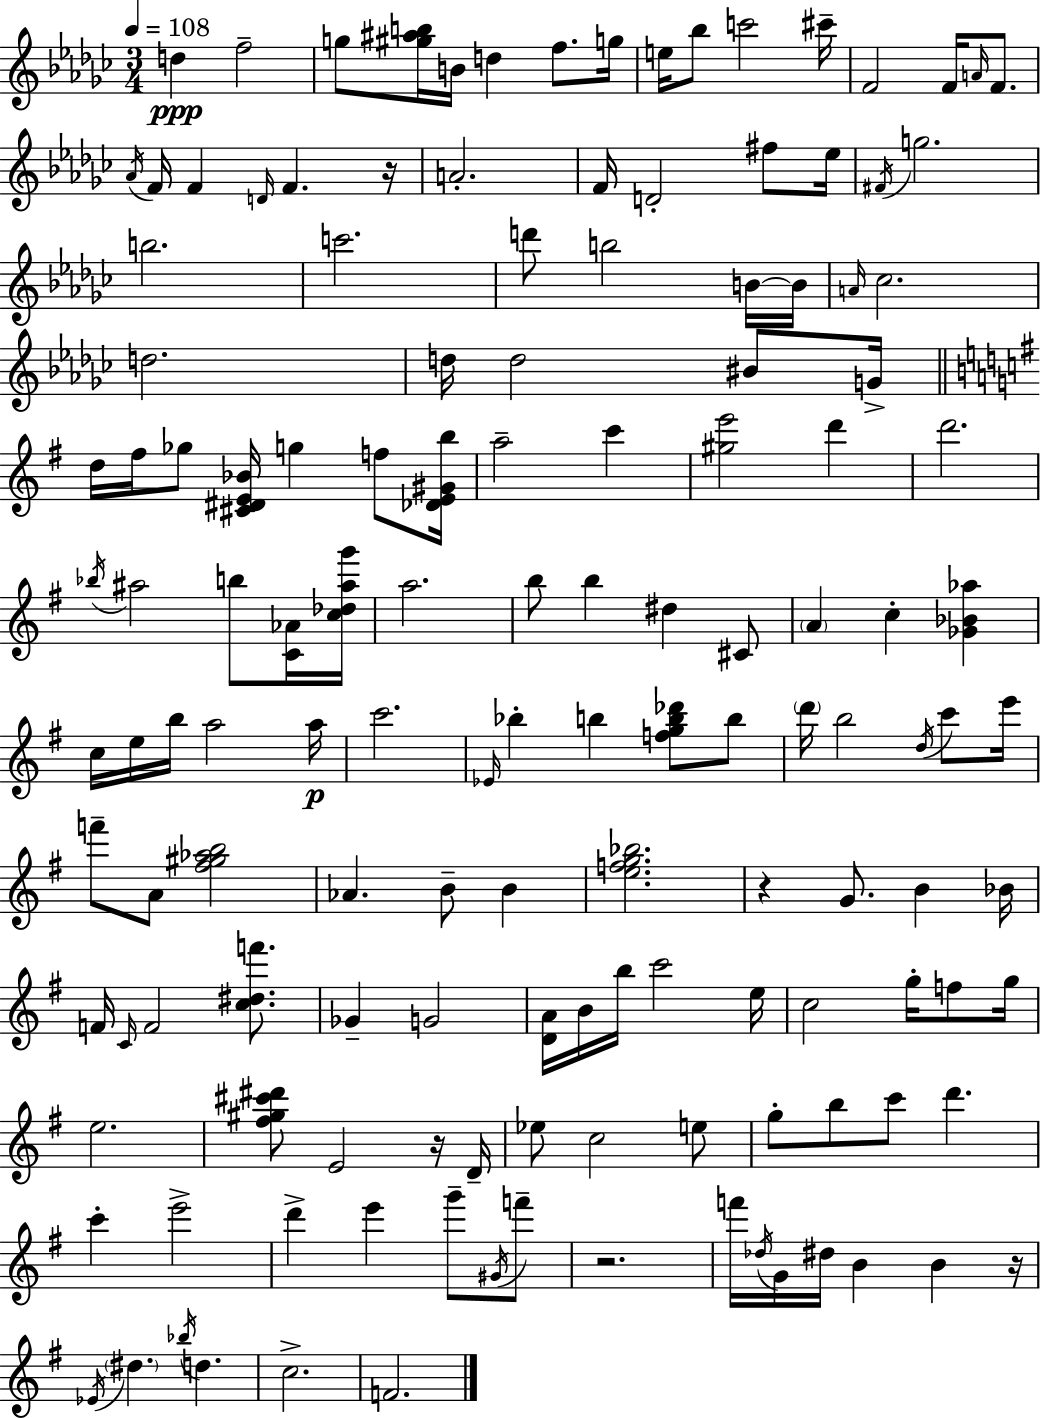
D5/q F5/h G5/e [G#5,A#5,B5]/s B4/s D5/q F5/e. G5/s E5/s Bb5/e C6/h C#6/s F4/h F4/s {A4/s} F4/e. {Ab4/s} F4/s F4/q {D4/s} F4/q. R/s A4/h. F4/s D4/h F#5/e Eb5/s {F#4/s} G5/h. B5/h. C6/h. D6/e B5/h B4/s B4/s {A4/s} Cb5/h. D5/h. D5/s D5/h B#4/e G4/s D5/s F#5/s Gb5/e [C#4,D#4,E4,Bb4]/s G5/q F5/e [Db4,E4,G#4,B5]/s A5/h C6/q [G#5,E6]/h D6/q D6/h. {Bb5/s} A#5/h B5/e [C4,Ab4]/s [C5,Db5,A#5,G6]/s A5/h. B5/e B5/q D#5/q C#4/e A4/q C5/q [Gb4,Bb4,Ab5]/q C5/s E5/s B5/s A5/h A5/s C6/h. {Eb4/s} Bb5/q B5/q [F5,G5,B5,Db6]/e B5/e D6/s B5/h {D5/s} C6/e E6/s F6/e A4/e [F#5,G#5,Ab5,B5]/h Ab4/q. B4/e B4/q [E5,F5,G5,Bb5]/h. R/q G4/e. B4/q Bb4/s F4/s {C4/s} F4/h [C5,D#5,F6]/e. Gb4/q G4/h [D4,A4]/s B4/s B5/s C6/h E5/s C5/h G5/s F5/e G5/s E5/h. [F#5,G#5,C#6,D#6]/e E4/h R/s D4/s Eb5/e C5/h E5/e G5/e B5/e C6/e D6/q. C6/q E6/h D6/q E6/q G6/e {G#4/s} F6/e R/h. F6/s {Db5/s} G4/s D#5/s B4/q B4/q R/s {Eb4/s} D#5/q. {Bb5/s} D5/q. C5/h. F4/h.